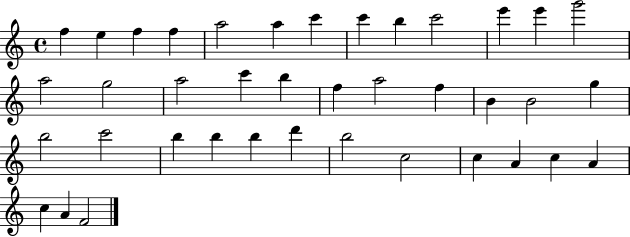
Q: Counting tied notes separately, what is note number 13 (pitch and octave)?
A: G6